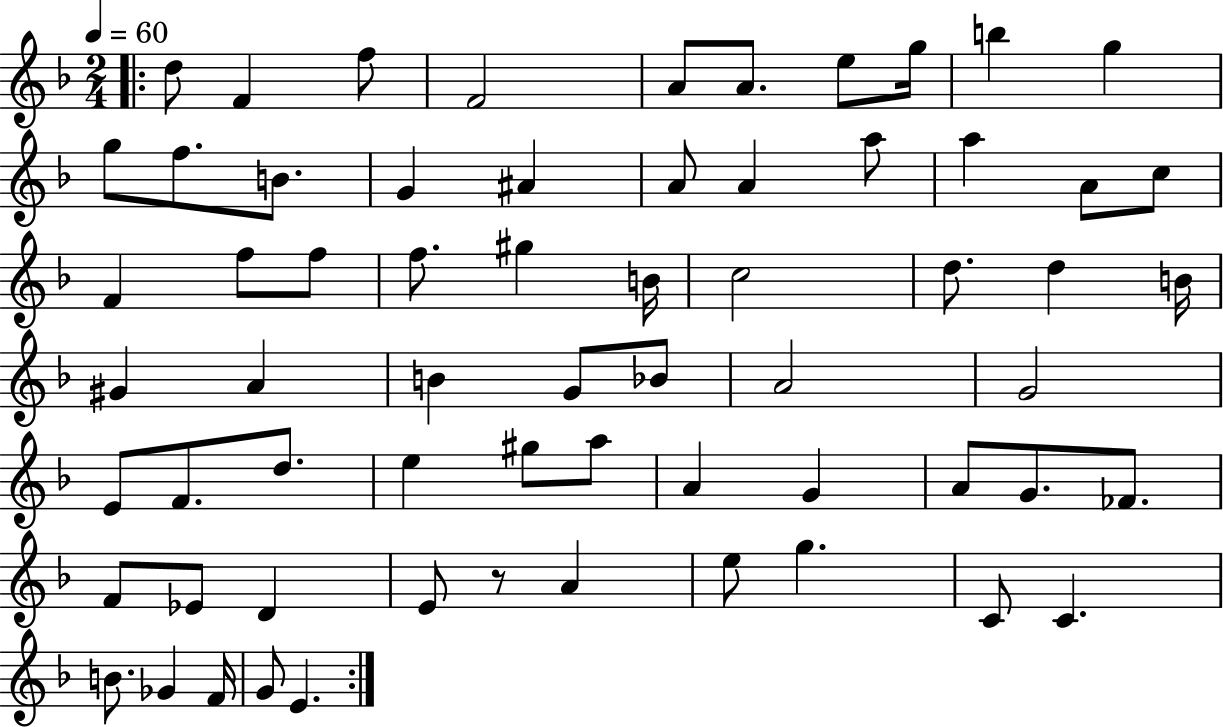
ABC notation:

X:1
T:
M:2/4
L:1/8
Q:1/4=60
K:F
|: d F2 f | F4 | A A3/2 e g/2 | =b2 g2 |
g f3/2 =B3/2 | G2 ^A2 | A A2 a | a2 A c |
F2 f f | f3/2 ^g2 =B/2 | c4 | d3/2 d2 =B/2 |
^G2 A2 | =B2 G _B | A4 | G4 |
E F3/2 d3/2 | e2 ^g a | A2 G2 | A G3/2 _F3/2 |
F _E D2 | E z A2 | e g3 | C C3 |
=B3/2 _G2 F/2 | G E3 :|